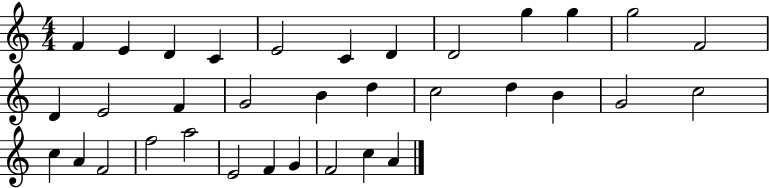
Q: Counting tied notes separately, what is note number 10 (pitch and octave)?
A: G5